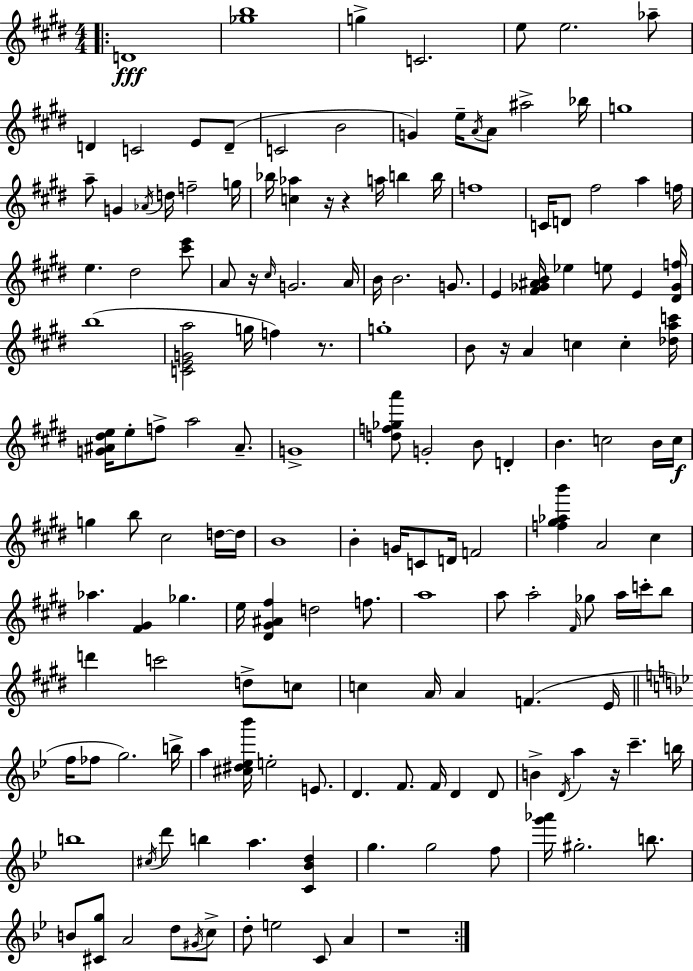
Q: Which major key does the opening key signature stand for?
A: E major